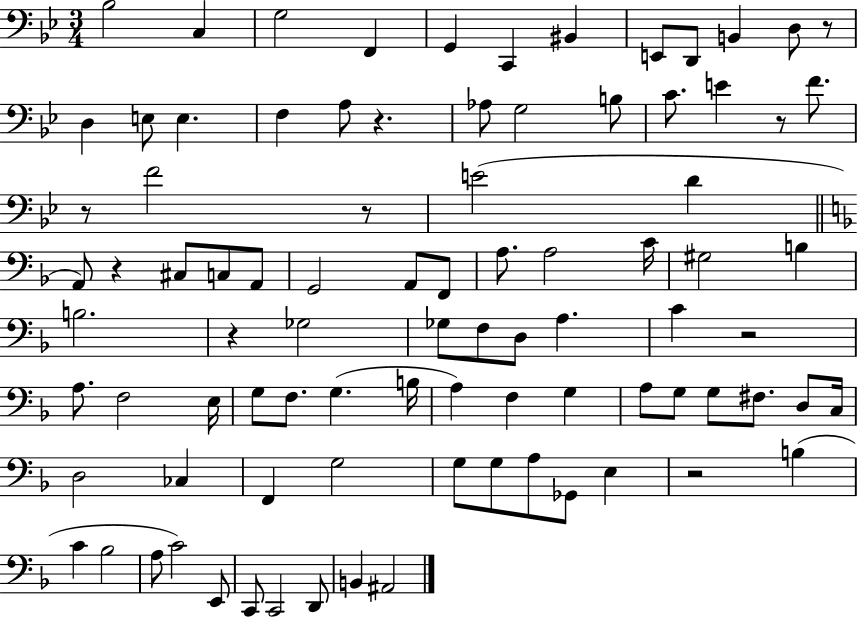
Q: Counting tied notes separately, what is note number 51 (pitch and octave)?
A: B3